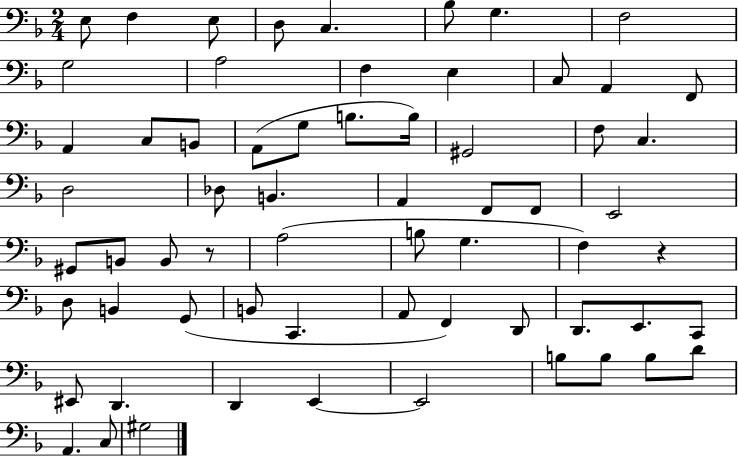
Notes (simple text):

E3/e F3/q E3/e D3/e C3/q. Bb3/e G3/q. F3/h G3/h A3/h F3/q E3/q C3/e A2/q F2/e A2/q C3/e B2/e A2/e G3/e B3/e. B3/s G#2/h F3/e C3/q. D3/h Db3/e B2/q. A2/q F2/e F2/e E2/h G#2/e B2/e B2/e R/e A3/h B3/e G3/q. F3/q R/q D3/e B2/q G2/e B2/e C2/q. A2/e F2/q D2/e D2/e. E2/e. C2/e E#2/e D2/q. D2/q E2/q E2/h B3/e B3/e B3/e D4/e A2/q. C3/e G#3/h